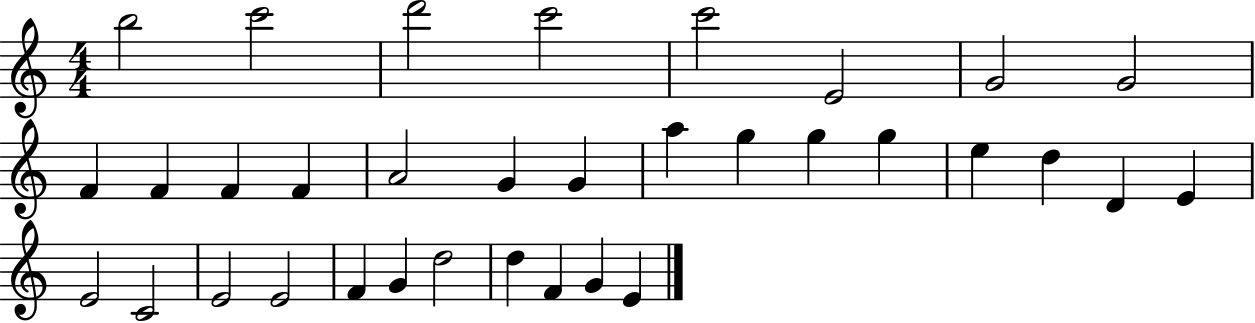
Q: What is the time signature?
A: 4/4